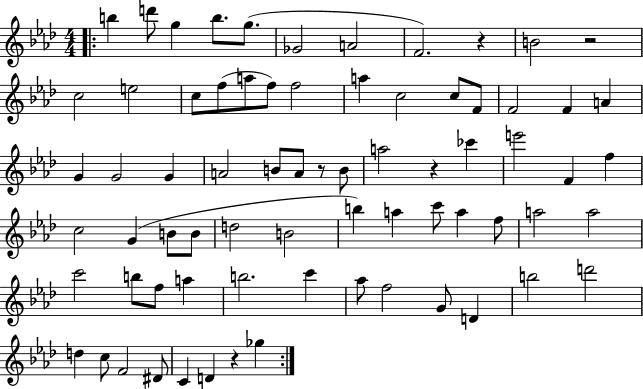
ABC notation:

X:1
T:
M:4/4
L:1/8
K:Ab
|: =b2 =d' g2 =b3/2 (g3/2 | _G4 =A4 | F6) z2 | =B4 z4 |
c4 =e4 | c (f =a f) f4 | =a2 c4 c F | F4 F2 =A2 |
G2 G4 G2 | =A4 =B =A z =B | =a4 z2 _c'2 | =e'4 F2 f2 |
c4 (G2 =B =B | =d4 =B4 | =b2) =a2 c' =a2 f | =a4 =a4 |
c'4 =b f =a2 | =b6 c'2 | a f4 G =D2 | =b4 =d'4 |
=d2 c F4 ^D | C2 =D2 z2 _g2 :|